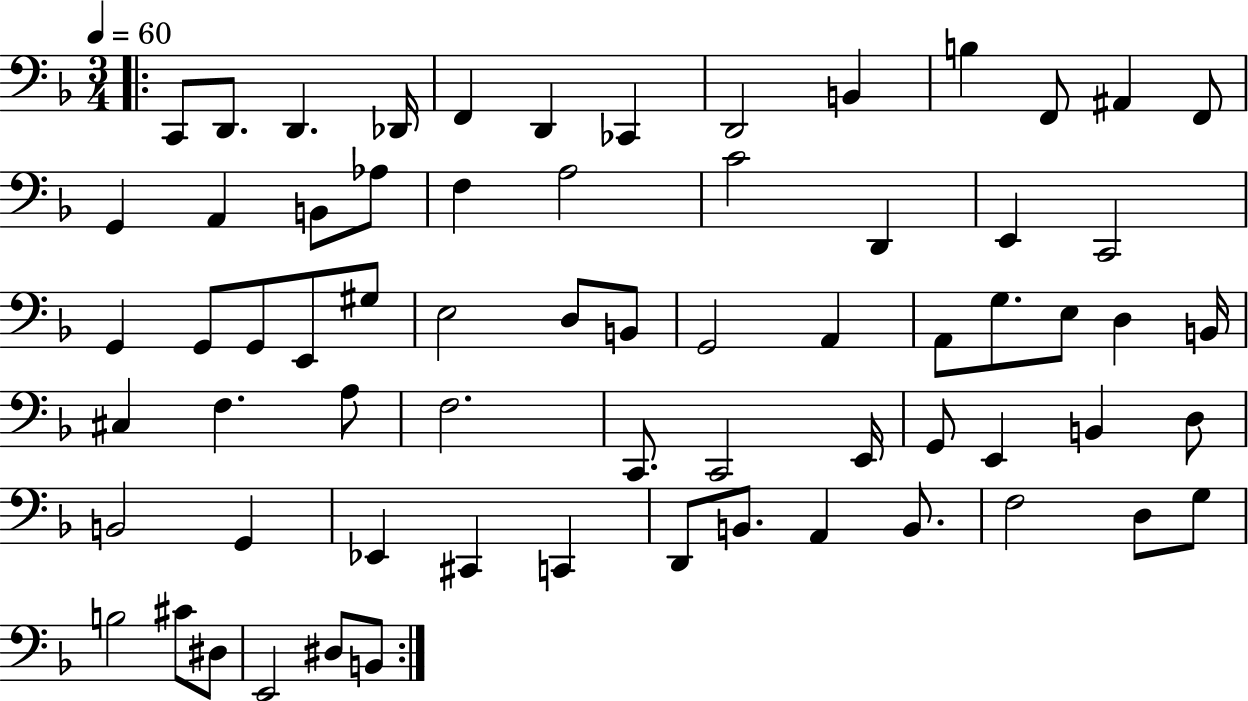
C2/e D2/e. D2/q. Db2/s F2/q D2/q Cb2/q D2/h B2/q B3/q F2/e A#2/q F2/e G2/q A2/q B2/e Ab3/e F3/q A3/h C4/h D2/q E2/q C2/h G2/q G2/e G2/e E2/e G#3/e E3/h D3/e B2/e G2/h A2/q A2/e G3/e. E3/e D3/q B2/s C#3/q F3/q. A3/e F3/h. C2/e. C2/h E2/s G2/e E2/q B2/q D3/e B2/h G2/q Eb2/q C#2/q C2/q D2/e B2/e. A2/q B2/e. F3/h D3/e G3/e B3/h C#4/e D#3/e E2/h D#3/e B2/e